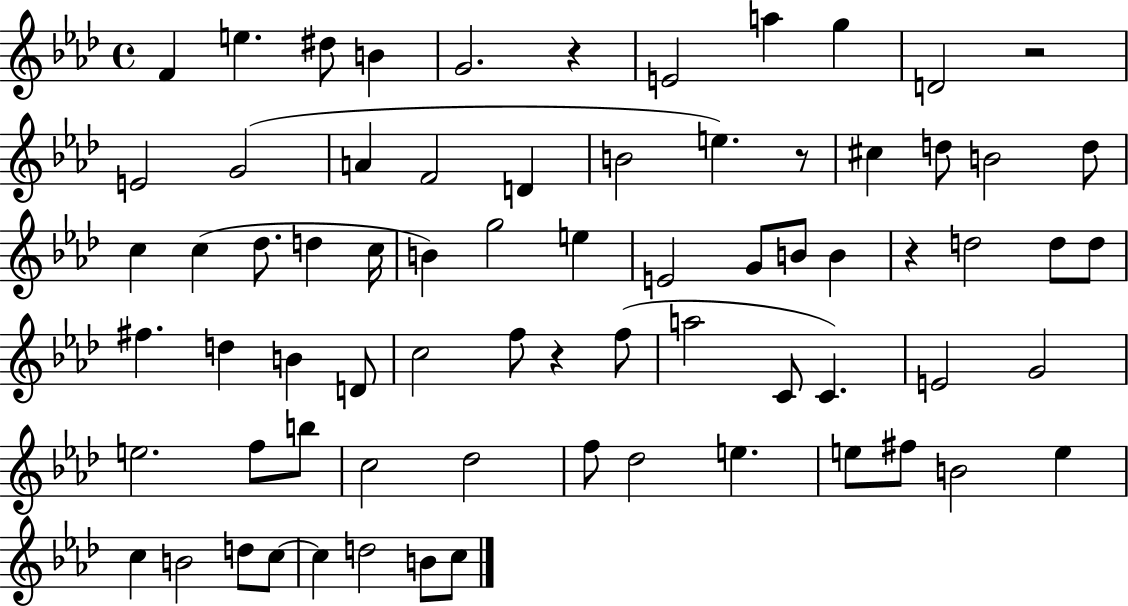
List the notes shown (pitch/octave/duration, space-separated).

F4/q E5/q. D#5/e B4/q G4/h. R/q E4/h A5/q G5/q D4/h R/h E4/h G4/h A4/q F4/h D4/q B4/h E5/q. R/e C#5/q D5/e B4/h D5/e C5/q C5/q Db5/e. D5/q C5/s B4/q G5/h E5/q E4/h G4/e B4/e B4/q R/q D5/h D5/e D5/e F#5/q. D5/q B4/q D4/e C5/h F5/e R/q F5/e A5/h C4/e C4/q. E4/h G4/h E5/h. F5/e B5/e C5/h Db5/h F5/e Db5/h E5/q. E5/e F#5/e B4/h E5/q C5/q B4/h D5/e C5/e C5/q D5/h B4/e C5/e